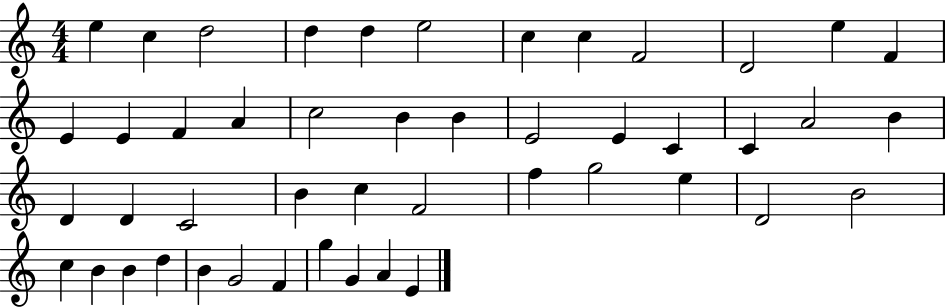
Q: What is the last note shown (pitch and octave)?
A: E4